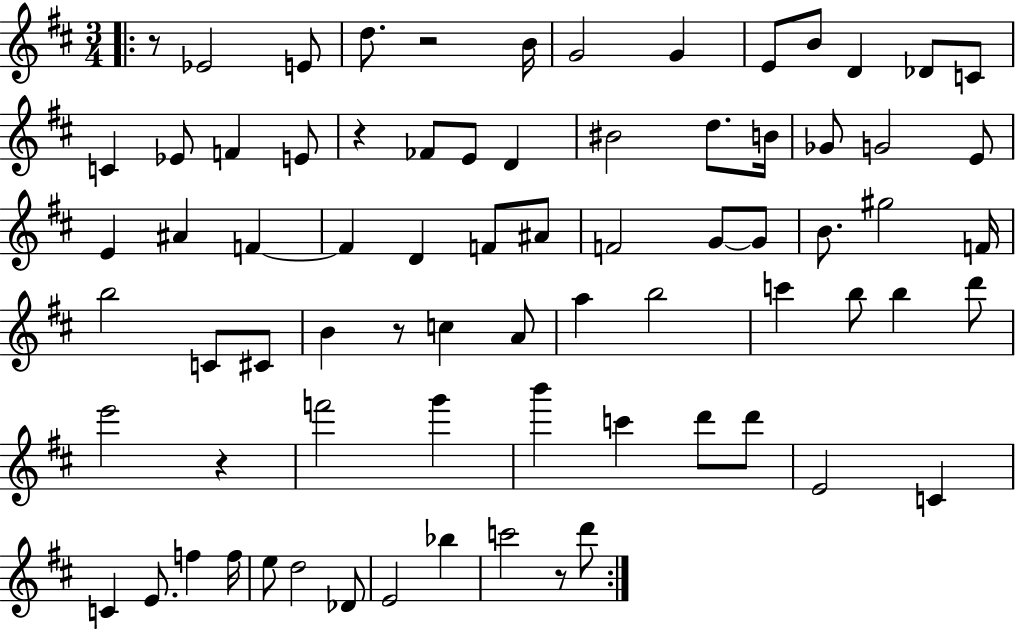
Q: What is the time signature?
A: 3/4